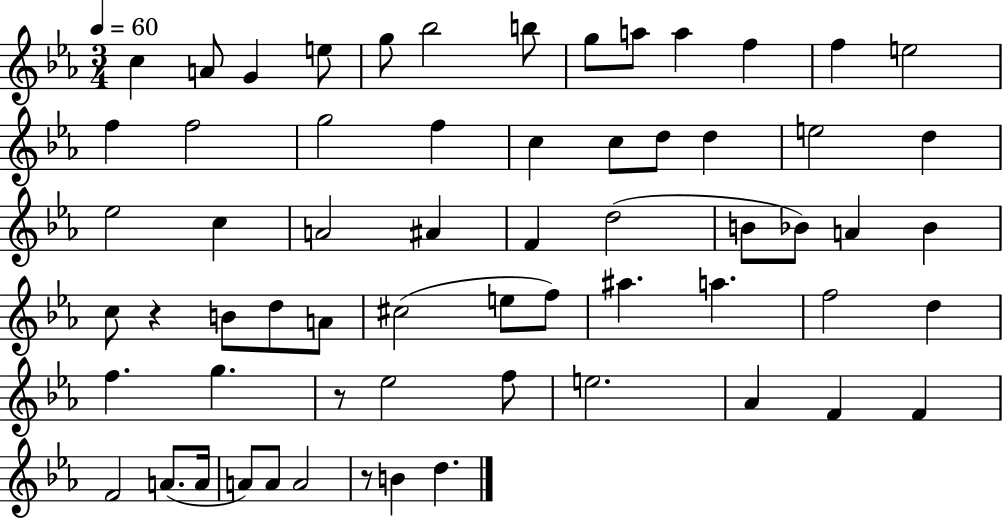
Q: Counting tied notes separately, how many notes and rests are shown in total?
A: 63